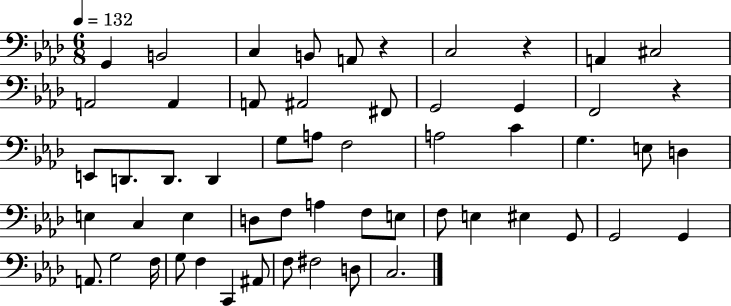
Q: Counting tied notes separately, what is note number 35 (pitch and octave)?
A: F3